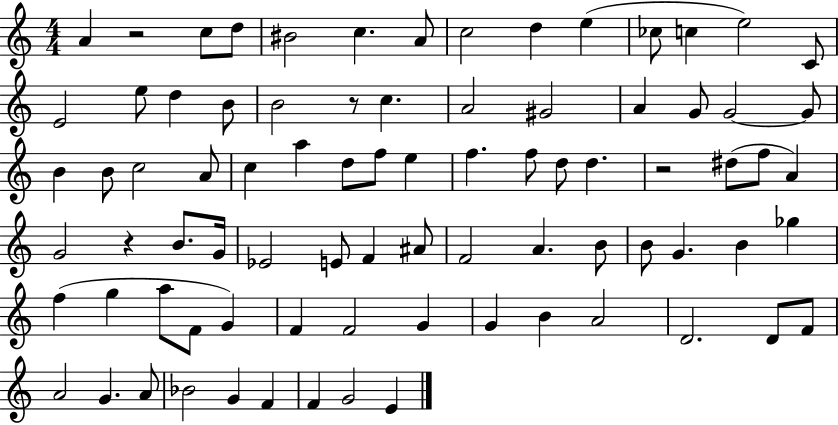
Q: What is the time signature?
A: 4/4